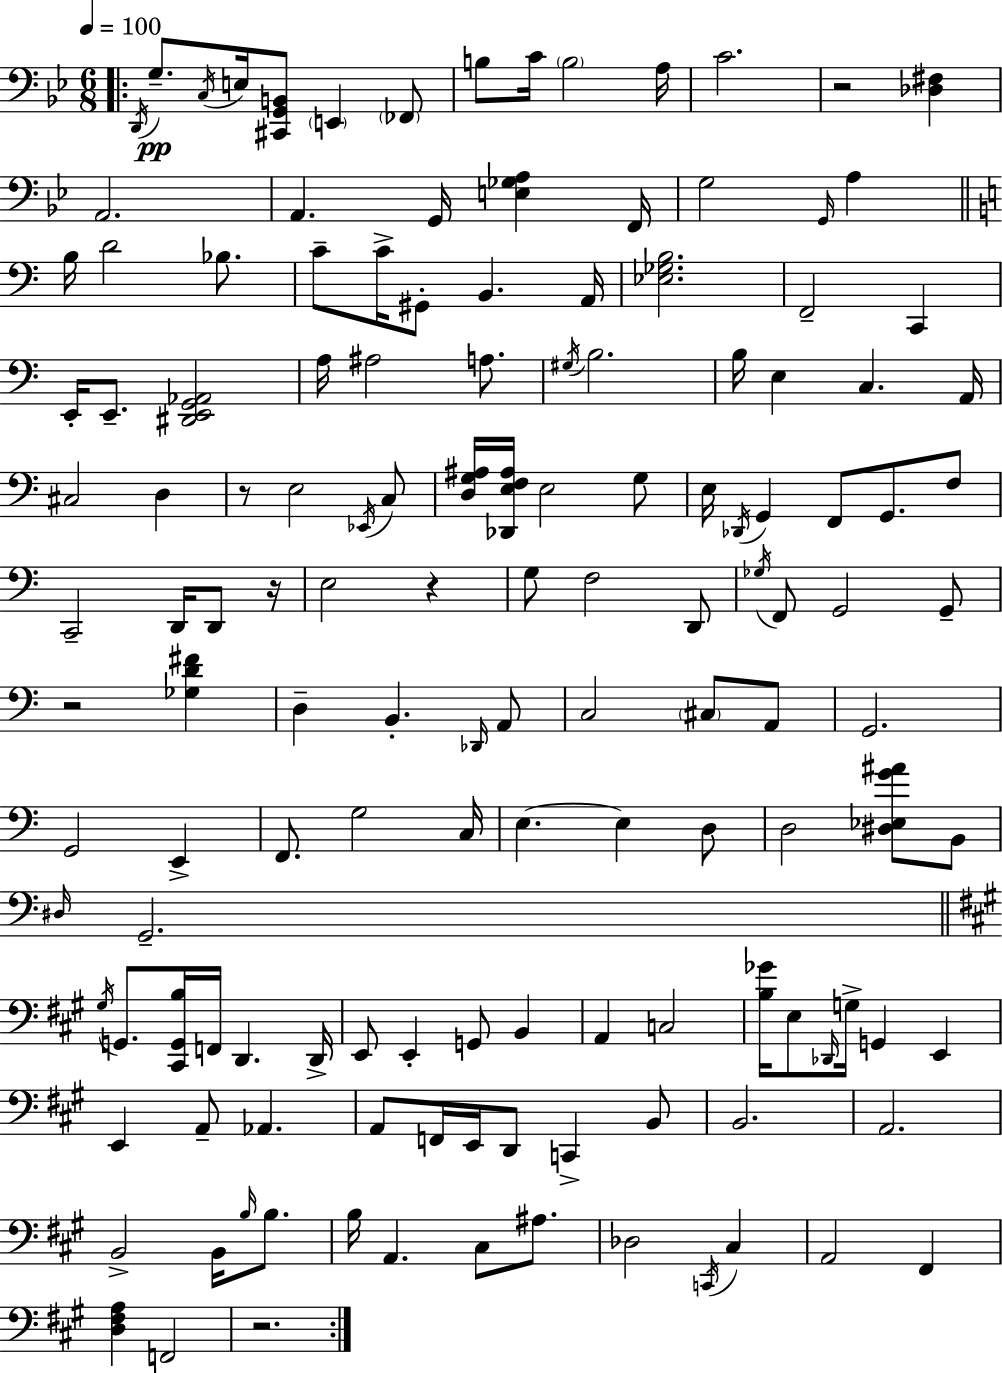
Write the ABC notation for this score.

X:1
T:
M:6/8
L:1/8
Q:1/4=100
K:Bb clef=bass
|: {/D,,/2} !pp!!tenuto!G,3/2 {/C,/2} =E,/2 [^C,,G,,=B,,] =E,,2 _F,, | =B, C/2 =B,4 A,/2 | C6 | z4 [_D,^F,]2 |
A,,6 | A,,3 G,,/2 [=E,_G,A,]2 F,,/2 | G,4 {G,,/2} A,2 ||
K:C clef=bass
B,/2 D4 _B,3/2 | !tenuto!C !accent!C/2 .^G,, B,,3 A,,/2 | [_E,_G,B,]6 | !tenuto!F,,4 C,,2 |
.E,,/2 !tenuto!E,,3/2 [^D,,E,,G,,_A,,]4 | A,/2 ^A,4 =A,3/2 | {/^G,/2} B,6 | B,/2 E,2 C,3 A,,/2 |
^C,4 D,2 | z E,4 {/_E,,/2} C, | [D,G,^A,]/2 [_D,,E,F,^A,]/2 E,4 G, | E,/2 {/_D,,/2} G,,2 F,, G,,3/2 F, |
!tenuto!C,,4 D,,/2 D,, z/2 | E,4 z2 | G, F,4 D,, | {/_G,/2} F,, =G,,4 !tenuto!=G,, |
z4 [_G,D^F]2 | !tenuto!D,2 .B,,3 {_D,,/2} A,, | C,4 ^C, A,, | G,,6 |
G,,4 !accent!E,,2 | F,,3/2 G,4 C,/2 | E,3- E,2 D, | D,4 [^D,_E,G^A] B,, |
{^D,/2} !tenuto!G,,6 ||
K:A clef=bass
{/G,/2} =G,,3/2 [C,,=G,,B,]/2 =F,,/2 D,,3 !accent!D,,/2 | E,, .E,,2 =G,, B,,2 | A,,2 =C,4 | [B,_G]/2 E, {_D,,/2} !accent!=G,/2 =G,,2 E,,2 |
E,,2 !tenuto!A,, _A,,3 | A,, =F,,/2 E,,/2 D,, !accent!=C,,2 B,, | B,,6 | A,,6 |
!accent!B,,4 B,,/2 {B,/2} B,3/2 | B,/2 A,,3 C, ^A,3/2 | _D,4 {/=C,,/2} ^C,2 | A,,4 F,,2 |
[D,F,A,]2 =F,,4 | z6 :|